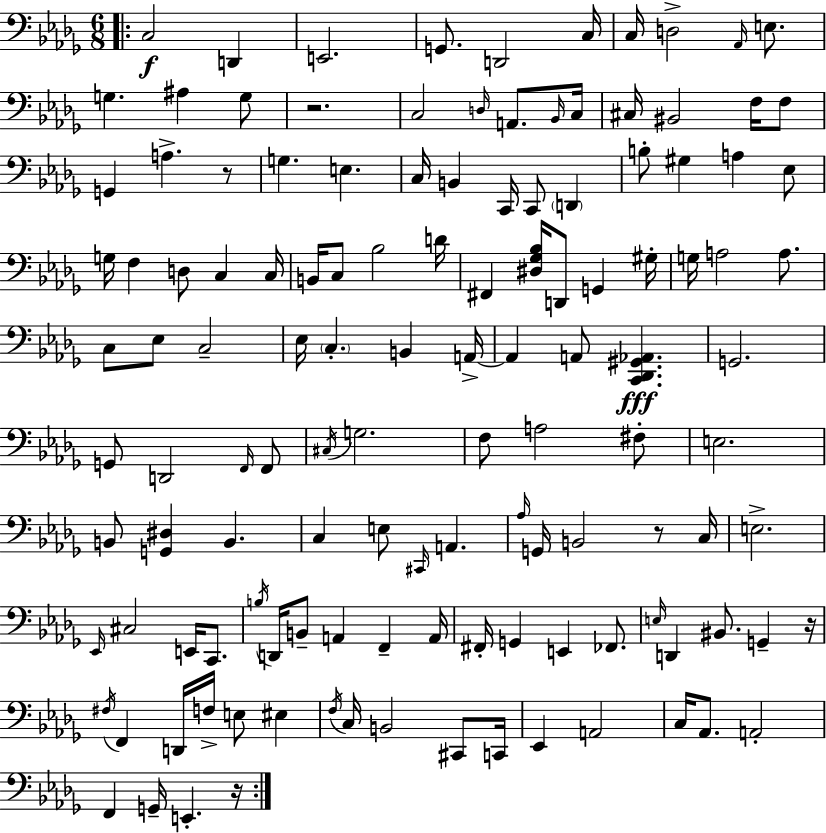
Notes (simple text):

C3/h D2/q E2/h. G2/e. D2/h C3/s C3/s D3/h {Ab2/s} E3/e. G3/q. A#3/q G3/e R/h. C3/h {D3/s} A2/e. {Bb2/s} C3/s C#3/s B#2/h F3/s F3/e G2/q A3/q. R/e G3/q. E3/q. C3/s B2/q C2/s C2/e D2/q B3/e G#3/q A3/q Eb3/e G3/s F3/q D3/e C3/q C3/s B2/s C3/e Bb3/h D4/s F#2/q [D#3,Gb3,Bb3]/s D2/e G2/q G#3/s G3/s A3/h A3/e. C3/e Eb3/e C3/h Eb3/s C3/q. B2/q A2/s A2/q A2/e [C2,Db2,G#2,Ab2]/q. G2/h. G2/e D2/h {F2/s} F2/e {C#3/s} G3/h. F3/e A3/h F#3/e E3/h. B2/e [G2,D#3]/q B2/q. C3/q E3/e {C#2/s} A2/q. {Ab3/s} G2/s B2/h R/e C3/s E3/h. {Eb2/s} C#3/h E2/s C2/e. {B3/s} D2/s B2/e A2/q F2/q A2/s F#2/s G2/q E2/q Fb2/e. {E3/s} D2/q B#2/e. G2/q R/s {F#3/s} F2/q D2/s F3/s E3/e E#3/q {F3/s} C3/s B2/h C#2/e C2/s Eb2/q A2/h C3/s Ab2/e. A2/h F2/q G2/s E2/q. R/s